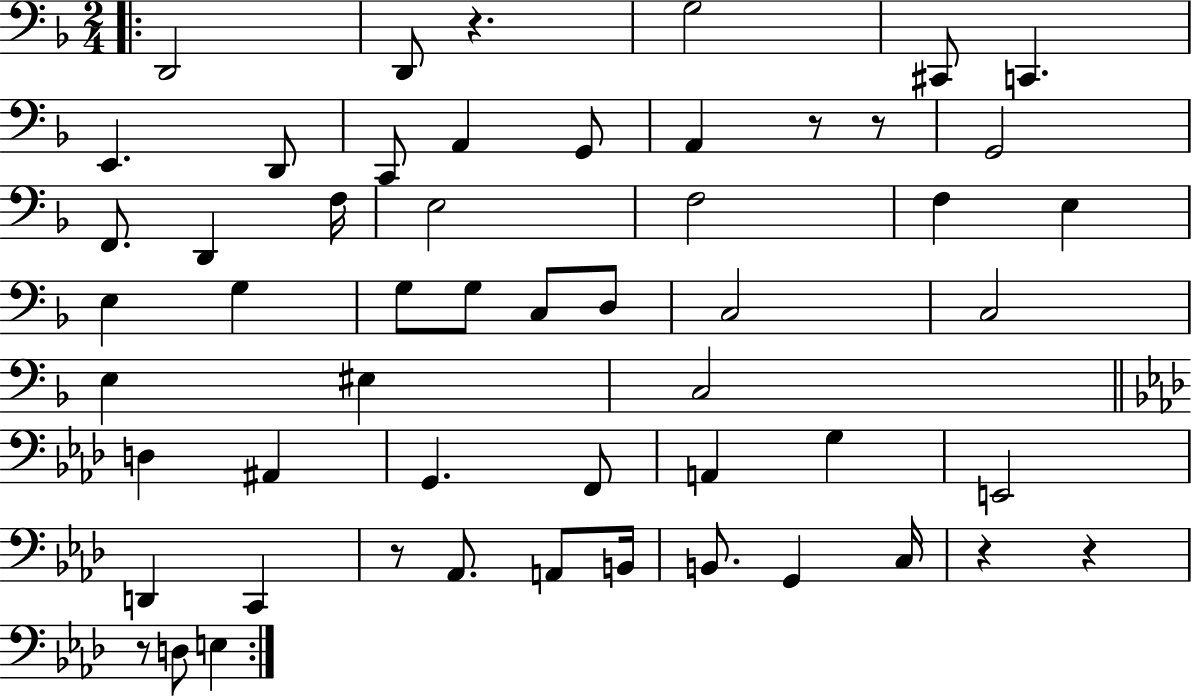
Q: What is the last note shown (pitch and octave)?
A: E3